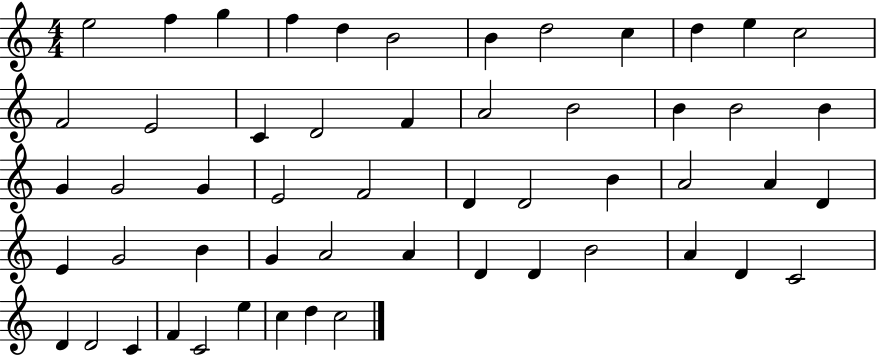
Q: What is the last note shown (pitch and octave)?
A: C5